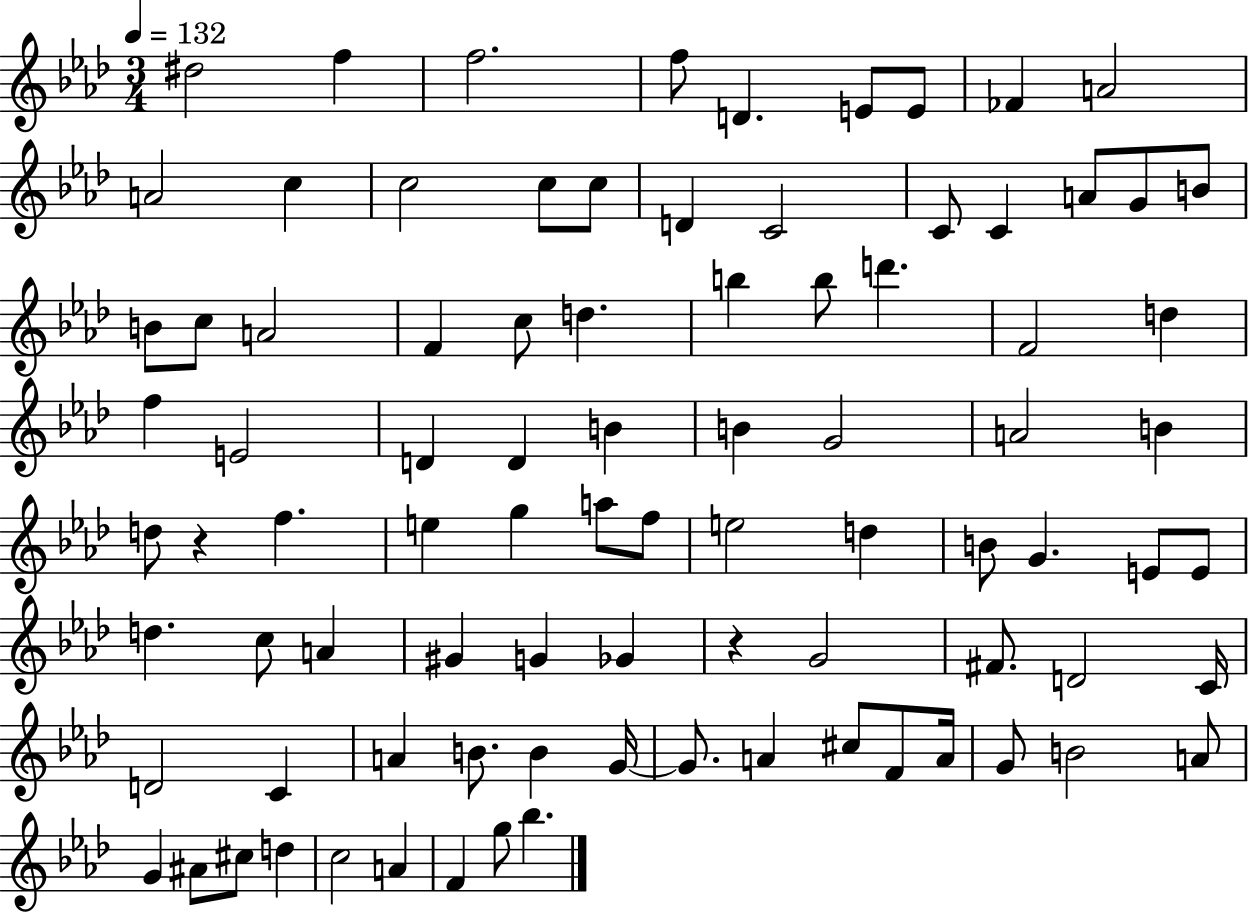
D#5/h F5/q F5/h. F5/e D4/q. E4/e E4/e Fb4/q A4/h A4/h C5/q C5/h C5/e C5/e D4/q C4/h C4/e C4/q A4/e G4/e B4/e B4/e C5/e A4/h F4/q C5/e D5/q. B5/q B5/e D6/q. F4/h D5/q F5/q E4/h D4/q D4/q B4/q B4/q G4/h A4/h B4/q D5/e R/q F5/q. E5/q G5/q A5/e F5/e E5/h D5/q B4/e G4/q. E4/e E4/e D5/q. C5/e A4/q G#4/q G4/q Gb4/q R/q G4/h F#4/e. D4/h C4/s D4/h C4/q A4/q B4/e. B4/q G4/s G4/e. A4/q C#5/e F4/e A4/s G4/e B4/h A4/e G4/q A#4/e C#5/e D5/q C5/h A4/q F4/q G5/e Bb5/q.